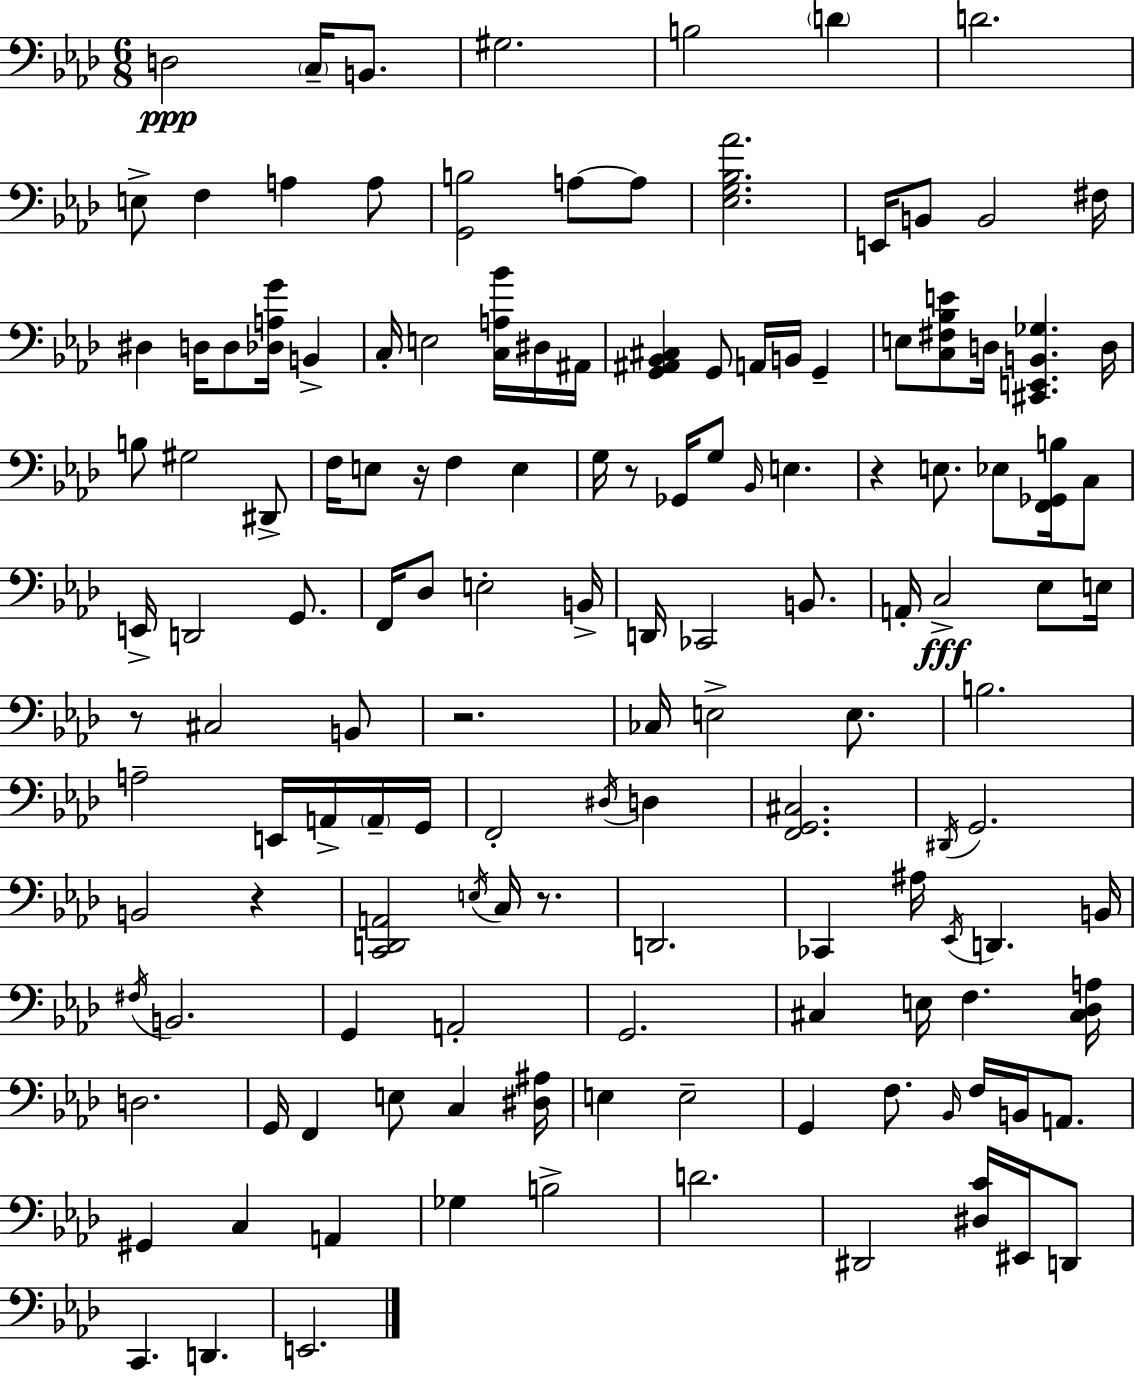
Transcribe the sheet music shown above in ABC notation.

X:1
T:
M:6/8
L:1/8
K:Ab clef=bass
!ppp!=D,4 !tenuto!C,/2 =B,,3/2 | ^G,6 | =B,4 =D2 | =D6 |
!accent!=E, F,2 =A,2 =A, | [G,,=B,]4 =A,- =A, | [E,G,B,A]6 | =E,,/2 =B,, =B,,4 ^F,/2 |
^D,2 =D,/2 =D, [_D,=A,G]/2 !accent!=B,,2 | .C,/2 =E,4 [C,=A,B]/2 ^D,/2 ^A,,/2 | [G,,^A,,B,,^C,]2 G,, =A,,/2 =B,,/2 !tenuto!G,,2 | =E, [C,^F,B,=E] =D,/2 [^C,,=E,,=B,,_G,]3 =D,/2 |
=B, ^G,4 !accent!^D,, | F,/2 =E, z/2 F,2 =E,2 | G,/2 z _G,,/2 =G, {B,,/2} =E,3 | z2 =E,3/2 _E, [F,,_G,,=B,]/2 C, |
!accent!=E,,/2 =D,,4 G,,3/2 | F,,/2 D, .=E,4 !accent!=B,,/2 | =D,,/2 _C,,4 =B,,3/2 | .=A,,/2 !fff!!accent!C,4 E, =E,/2 |
z ^C,4 =B,, | z6 | _C,/2 !accent!=E,4 =E,3/2 | =B,6 |
!tenuto!=A,4 =E,,/2 !accent!=A,,/2 !tenuto!=A,,/2 G,,/2 | .F,,4 {/^D,/2} =D,2 | [F,,G,,^C,]6 | {/^D,,/2} G,,6 |
=B,,4 z2 | [C,,=D,,=A,,]4 {/=E,/2} C,/2 z3/2 | =D,,6 | _C,,2 ^A,/2 {/E,,/2} =D,,3 =B,,/2 |
{/^F,/2} =B,,6 | G,,2 .=A,,4 | G,,6 | ^C,2 =E,/2 F,3 [^C,D,=A,]/2 |
=D,6 | G,,/2 F,,2 =E, C,2 [^D,^A,]/2 | =E,2 !tenuto!=E,4 | G,,2 F,3/2 {B,,/2} F,/2 =B,,/2 =A,,3/2 |
^G,,2 C,2 =A,,2 | _G,2 !accent!=B,4 | =D6 | ^D,,4 [^D,C]/2 ^E,,/2 =D,, |
C,,3 =D,,3 | =E,,6 |]